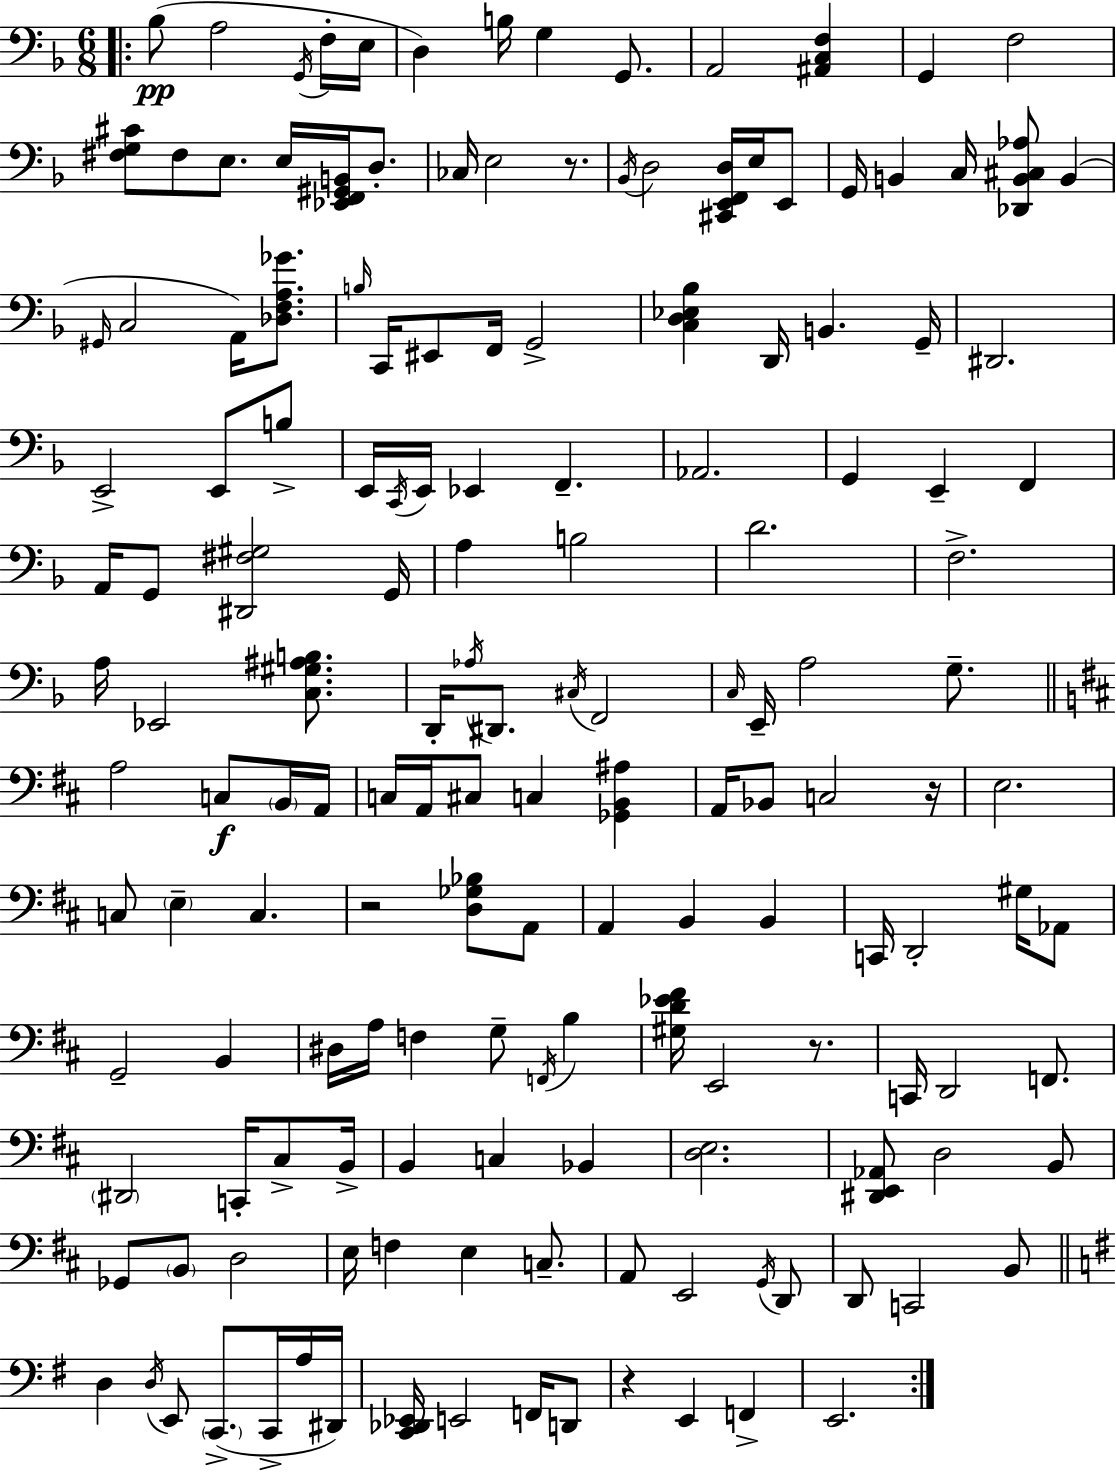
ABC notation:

X:1
T:
M:6/8
L:1/8
K:F clef=bass
|: (!pp!B, A,4 {/G,,/2} .F,/2 E,/2 | D,2) =B,/2 G,2 G,,3/2 | A,,4 [^A,,C,F,]2 | G,,2 F,4 |
[^F,G,^C] ^F, E,3/2 E,/2 [_E,,=F,,^G,,=B,,]/2 .D,3/2 | _C,/2 E,4 z3/2 | {/B,,/2} D,4 [^C,,E,,F,,D,]/2 E,/2 E,, | G,,/2 =B,,2 C,/2 [_D,,=B,,^C,_A,] (=B,,2 |
{^G,,/2} C,4 A,,/2) [_D,F,A,_G]3/2 | {=B,/2} C,,/2 ^E,, F,,/2 !accent!G,,4 | [C,D,_E,B,]2 D,,/2 =B,,3 !tenuto!G,,/2 | ^D,,6 |
!accent!E,,4 E,, !accent!=B, | E,,/2 {/C,,/2} E,,/2 _E,,2 !tenuto!F,,3 | _A,,6 | G,,2 !tenuto!E,,2 F,,2 |
A,,/2 G,, [^D,,^F,^G,]4 =G,,/2 | A,2 =B,4 | D6 | !accent!F,6 |
A,/2 _E,,4 [C,^G,^A,=B,]3/2 | .D,,/2 {/_A,/2} ^D,,3/2 {/^C,/2} F,,4 | {C,/2} !tenuto!E,,/2 A,4 !tenuto!G,3/2 ||
K:D clef=bass
A,4 !f!=C, B,,/2 A,,/2 | =C,/2 A,,/2 ^C, =C,2 [_G,,B,,^A,]2 | A,,/2 _B,, =C,4 z/2 | E,6 |
=C, !tenuto!E,2 =C,3 | z4 [D,_G,_B,] A,, | A,,2 B,,2 B,,2 | =C,,/2 .D,,4 ^G,/2 _A,, |
!tenuto!G,,4 B,,2 | ^D,/2 A,/2 =F,2 !tenuto!G, {/=F,,/2} B,2 | [^G,D_EF]/2 =E,,4 z3/2 | =C,,/2 D,,4 =F,,3/2 |
^D,,4 .=C,,/2 !accent!^C, !accent!B,,/2 | B,,2 =C,2 _B,,2 | [D,E,]6 | [^D,,E,,_A,,] =D,4 B,, |
_G,, B,, D,4 | E,/2 =F,2 E,2 !tenuto!=C,3/2 | A,, E,,4 {/G,,/2} D,, | D,, =C,,4 B,, ||
K:G clef=bass
D,2 {/D,/2} E,, (!accent!C,,3/2 !accent!C,,/2 A,/2 ^D,,/2) | [C,,_D,,_E,,]/2 =E,,4 =F,,/2 =D,, | z2 E,,2 !accent!=F,,2 | E,,6 :|